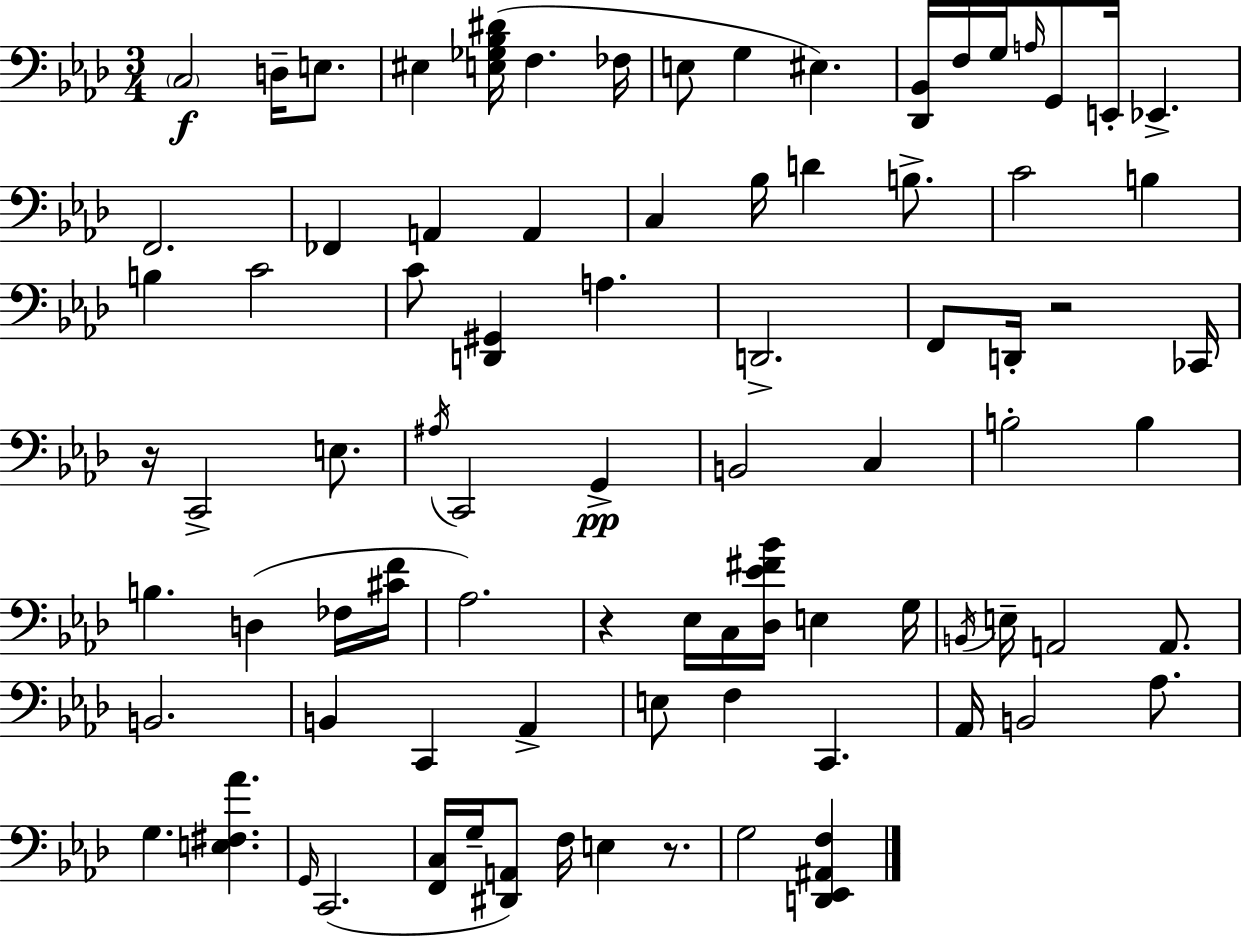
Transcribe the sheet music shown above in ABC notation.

X:1
T:
M:3/4
L:1/8
K:Ab clef=bass
!f!C,4 !tenuto!=D,/2 =E,3/2 | ^E,2 ([=E,_G,B,^D]/2 F,3 _F,/2 | =E, G,2 ^E,3) | [D,,B,,]/2 F,/2 G,/2 {=A,/2} G,, .=E,,/2 !accent!_E,,3 |
F,,6 | _F,,2 =A,,2 =A,,2 | C,2 B,/2 =D2 !accent!=B,3/2 | C4 =B,2 |
=B,2 C4 | C [=D,,^G,,]2 =A,3 | !accent!=D,,6 | F,, .=D,,/2 z4 _C,,/2 |
z/2 !accent!C,,4 =E,3/2 | {/^A,/2} C,,4 !pp!!accent!G,,2 | =B,,4 C,2 | .=B,4 =B,2 |
=B,3 (=D,2 _F,/2 [^C=F]/2 | A,6) | z2 E,/2 C,/2 [D,E^FB]/2 =E,2 G,/2 | {/=B,,/2} !tenuto!=E,/2 =A,,4 =A,,3/2 |
=B,,6 | =B,,2 C,,2 !accent!A,,2 | =E, F,2 C,,3 | A,,/2 =B,,4 A,3/2 |
G,3 [=E,^F,A]3 | {G,,/2} (C,,6 | [F,,C,]/2 !tenuto!G,/2 [^D,,=A,,]) F,/2 =E,2 z3/2 | G,4 [=D,,E,,^A,,F,]2 |]